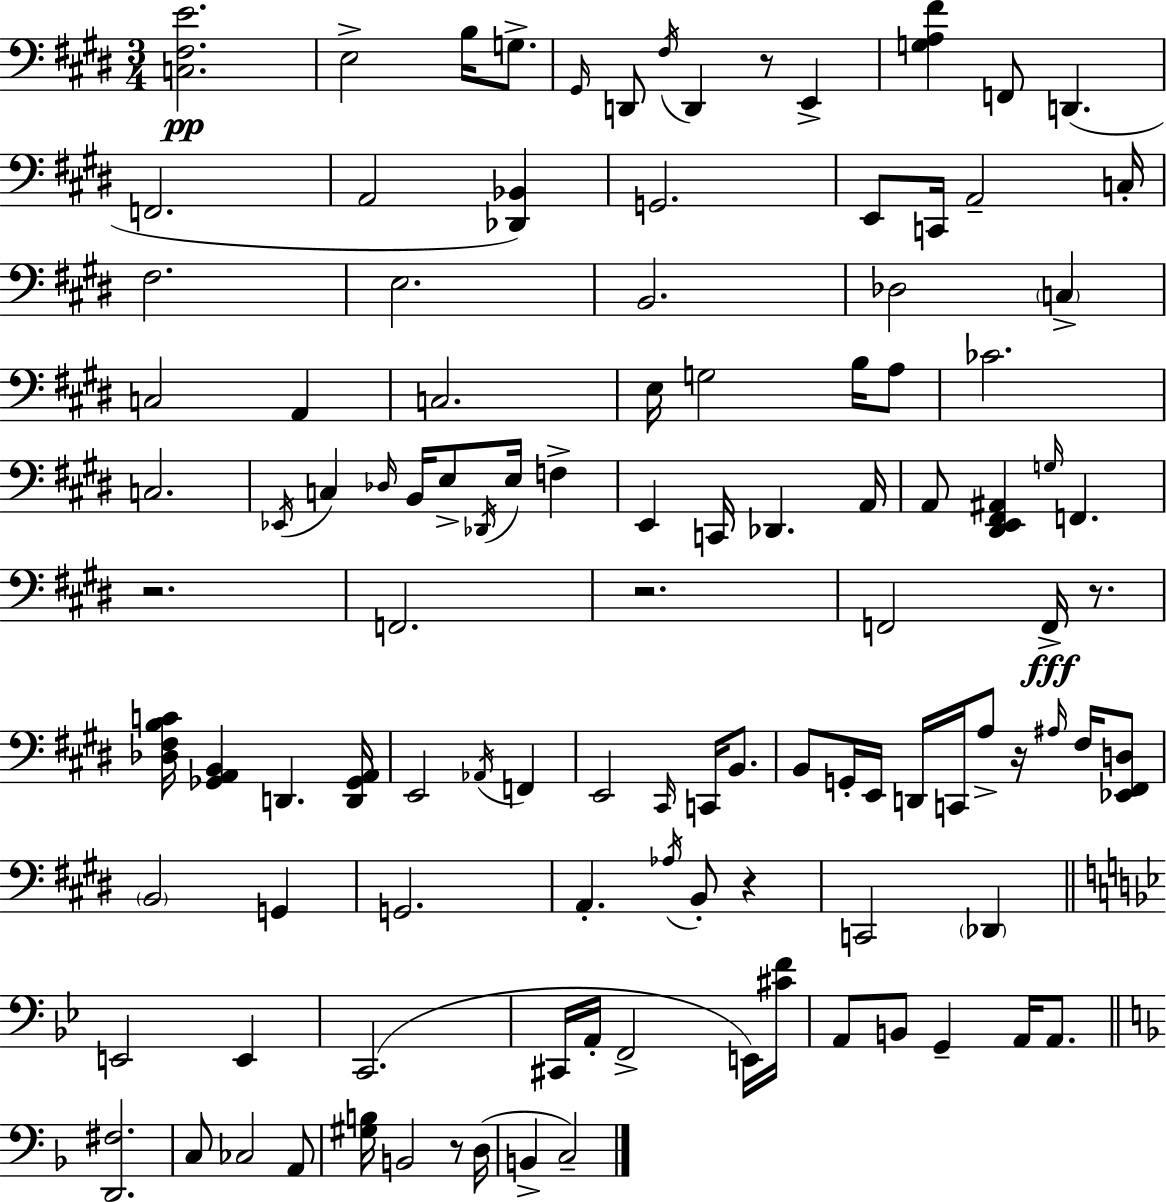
X:1
T:
M:3/4
L:1/8
K:E clef=bass
!pp![=C,F,E]6 | !accent!E,4 B,/2 !accent!=G,3/2 | {G,,/2} =D,, {/F,/2} =D,,2 z !accent!E,,2 | [=G,A,F]2 =F,, (=D,,3 |
=F,,6 | A,,4 [_D,,_B,,]2) | =G,,6 | E,, =C,,/2 !tenuto!A,,4 .=C,/2 |
F,6 | E,6 | B,,6 | _D,4 !accent!=C,2 |
=C,4 A,,2 | =C,6 | E,/2 =G,4 B,/2 A, | _C6 |
=C,6 | {/_E,,/2} =C,2 {_D,/2} B,,/2 !accent!=E, {/_D,,/2} =E,/2 !accent!=F,2 | E,,2 =C,,/2 _D,,3 A,,/2 | A,, [D,,E,,F,,^A,,]2 {=G,/2} =F,,3 |
z6 | =F,,6 | z6 | =F,,4 !fff!!accent!=F,,/2 z3/2 |
[_D,F,B,=C]/2 [_G,,A,,B,,]2 =D,,3 [=D,,_G,,A,,]/2 | E,,4 {/_A,,/2} =F,,2 | E,,4 {C,,/2} =C,,/2 B,,3/2 | B,, .=G,,/2 E,,/2 =D,,/2 =C,,/2 !accent!A, z/2 {^A,/2} F,/2 [_E,,F,,=D,] |
B,,4 =G,,2 | =G,,6 | .A,,3 {/_A,/2} .B,, z2 | =C,,4 _D,,2 ||
K:Bb clef=bass
=E,,4 =E,,2 | (C,,6 | ^C,,/2 .A,,/2 !accent!F,,4 =E,,/2) [^CF]/2 | A,, =B,, !tenuto!G,,2 A,,/2 A,,3/2 ||
K:F clef=bass
[D,,^F,]6 | C, _C,4 A,, | [^G,=B,]/2 =B,,4 z (D,/2 | !accent!=B,,2 !tenuto!C,4) |]